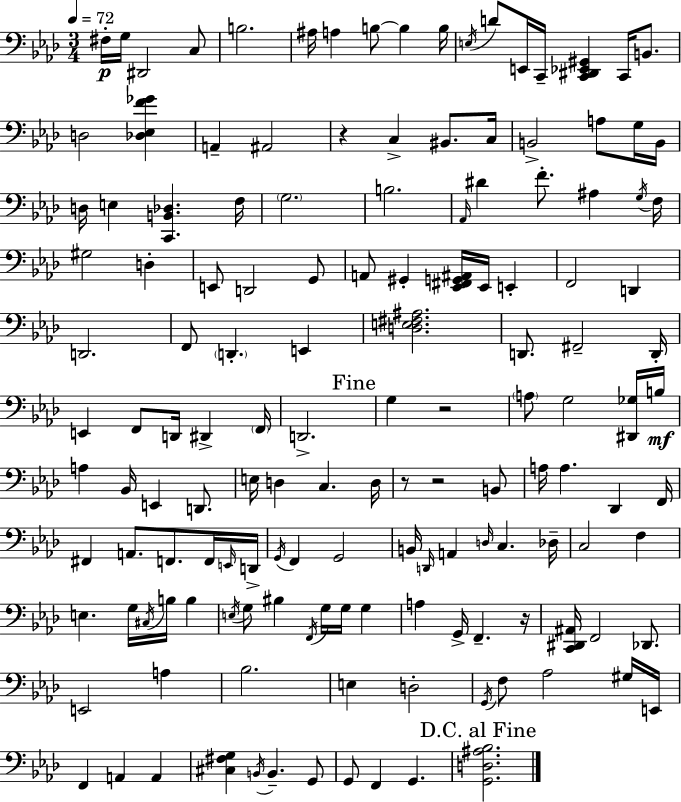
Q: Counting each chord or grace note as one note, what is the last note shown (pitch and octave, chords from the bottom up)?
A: [G2,D3,A#3,Bb3]